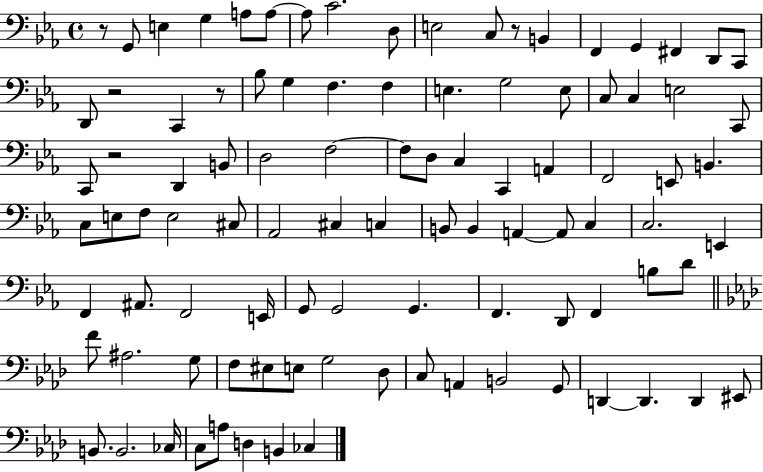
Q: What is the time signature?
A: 4/4